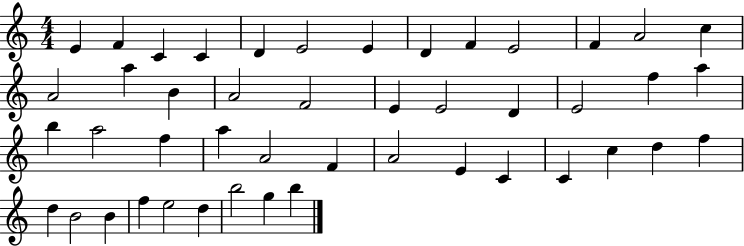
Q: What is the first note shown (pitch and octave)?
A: E4